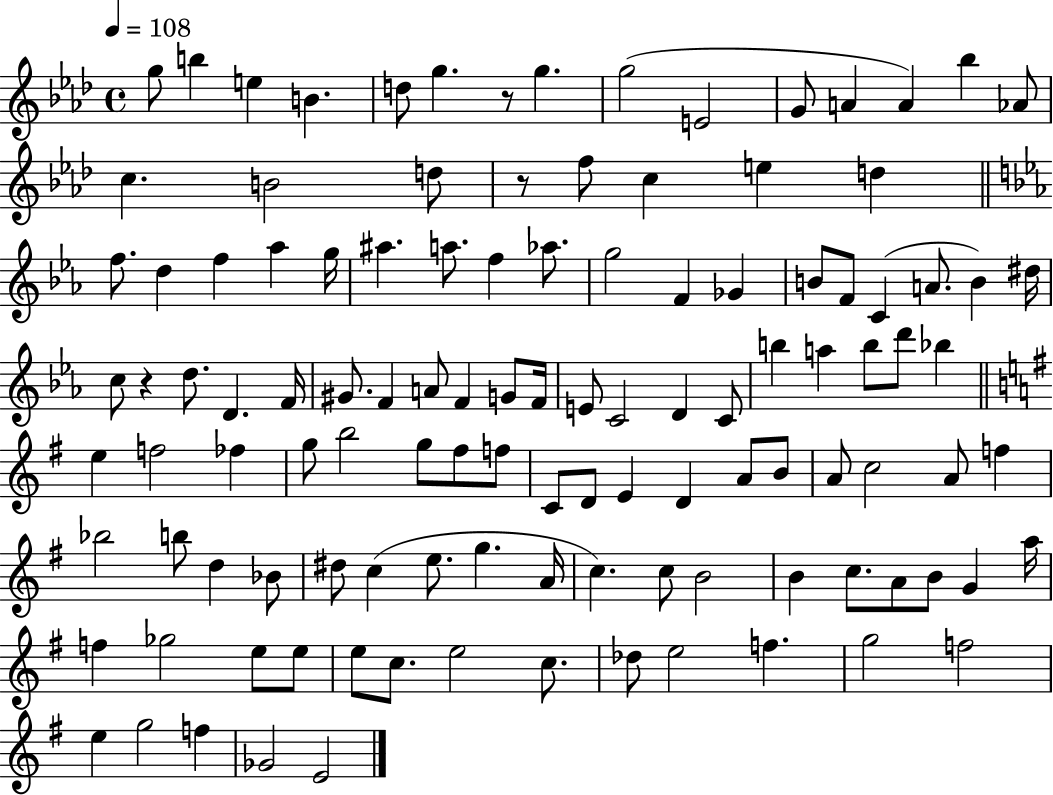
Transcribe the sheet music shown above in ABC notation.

X:1
T:
M:C
L:1/8
Q:1/4=108
K:Ab
g =b2 =e2 =B3 | =d g3 z g3 | (g4 =E4 | G =A2 =A2) b2 _A |
c3 =B4 =d | z f c2 =e2 =d2 ||
K:Eb
f3/2 d2 f2 a2 g/2 | ^a3 =a3/2 f2 _a3/2 | g4 F2 _G2 | =B F (C2 =A3/2 =B2) ^d/2 |
c z2 d3/2 D3 F/2 | ^G3/2 F2 =A F2 =G F/2 | =E C4 D2 C | =b2 =a2 =b d' _b2 ||
K:Em
e2 =f4 _f2 | g b4 g f =f | C D E2 D2 A B | A c4 A =f2 |
_b4 =b d2 _B | ^d (c2 e3/2 g3 A/2 | c3) c B4 | B2 c3/2 A B G2 a/2 |
=f2 _g4 e e | e c3/2 e4 c3/2 | _d e4 =f3 | g4 =f4 |
e2 g4 =f2 | _G4 E4 |]